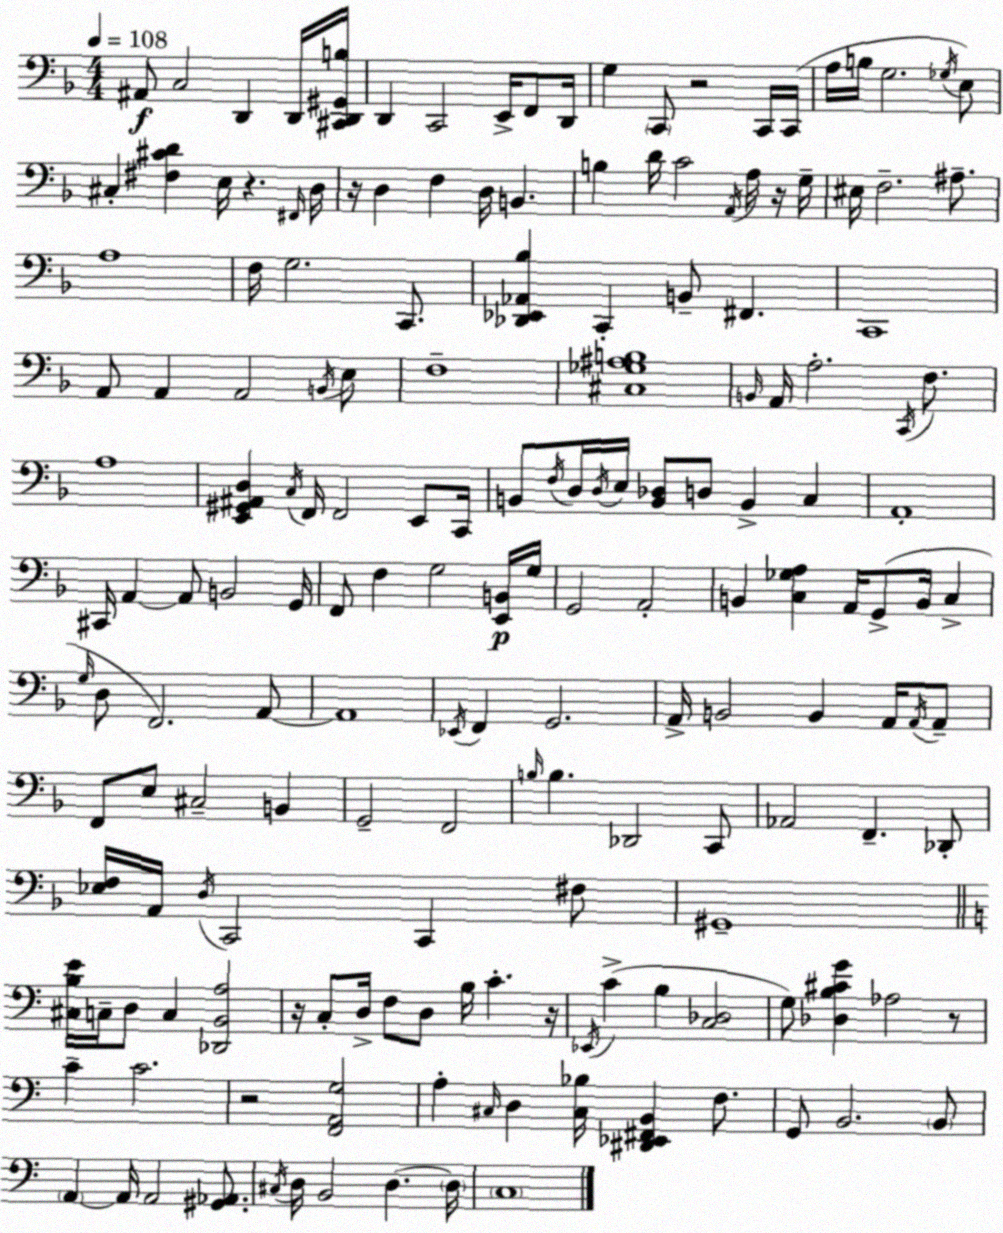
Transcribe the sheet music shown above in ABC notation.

X:1
T:
M:4/4
L:1/8
Q:1/4=108
K:Dm clef=bass
!f!^A,, C,4 D,,2 D,,/2 [^C,,D,,^G,,=B,]/2 | D,,2 C,,4 !accent!E,,/2 F,, D,,/2 | G,2 C,, z4 C,,/2 (C,,/2 | A,/2 =B,/2 G,6 {/_G,/2} E,) |
.^C,2 [^F,^CD]2 E,/2 z3 {^F,,/2} D,/2 | z/2 D,2 F,2 D,/2 =B,,3 | =B,2 D/2 C4 {/A,,/2} A,/2 z/2 !tenuto!G,/2 | ^E,/2 !tenuto!F,6 !tenuto!^A,3/2 |
A,8 | F,/2 G,6 C,,3/2 | [_D,,_E,,_A,,B,]2 .C,,2 !tenuto!=B,, ^F,,3 | C,,8 |
A,, A,,2 A,,4 {/=B,,/2} E, | !tenuto!F,8 | [^C,_G,^A,=B,]8 | {=B,,/2} A,,/2 .A,6 {/C,,/2} F,3/2 |
A,8 | [E,,^G,,^A,,D,]2 {/C,/2} F,,/2 F,,4 E,, C,,/2 | =B,, {/F,/2} D,/2 {/D,/2} E,/2 [=B,,_D,] =D, !accent!=B,,2 C,2 | .A,,8 |
^C,,/2 A,,2- A,, =B,,4 G,,/2 | F,, F,2 G,4 !p![E,,=B,,]/2 G,/2 | G,,4 .A,,4 | =B,,2 [C,_G,A,]2 A,,/2 (!accent!=G,, =B,,/2 !accent!C,2 |
{G,/2} D, F,,6) A,,- | A,,8 | {/_E,,/2} F,,2 G,,6 | !accent!A,,/2 =B,,4 =B,,2 A,,/2 {/A,,/2} !tenuto!A,, |
F,, E, !tenuto!^C,4 =B,,2 | !tenuto!G,,4 F,,4 | {=B,/2} =B,3 _D,,4 C,, | _A,,4 !tenuto!F,,3 ._D,, |
[_E,F,]/2 A,,/2 {/D,/2} C,,4 C,,2 ^F, | !tenuto!^G,,8 ||
K:Am clef=bass
[^C,B,E]/2 !tenuto!=C,/2 D, =C,2 [_D,,B,,A,]4 | z/2 .C, !accent!D,/2 F, D, B,/2 .C3 z/2 | {/_E,,/2} (!accent!C2 B,2 [C,_D,]4 | G,) [_D,B,^CG]2 _A,4 z |
!tenuto!C2 C6 | z4 [F,,A,,G,]4 | .A,2 {^C,/2} D,2 [^C,_B,]/2 [^D,,_E,,^F,,=B,,]2 =F,3/2 | G,, B,,6 B,, |
A,,2- A,,/2 A,,4 [^G,,_A,,]3/2 | {/^C,/2} D,/2 B,,4 D,3- D,/2 | C,8 |]